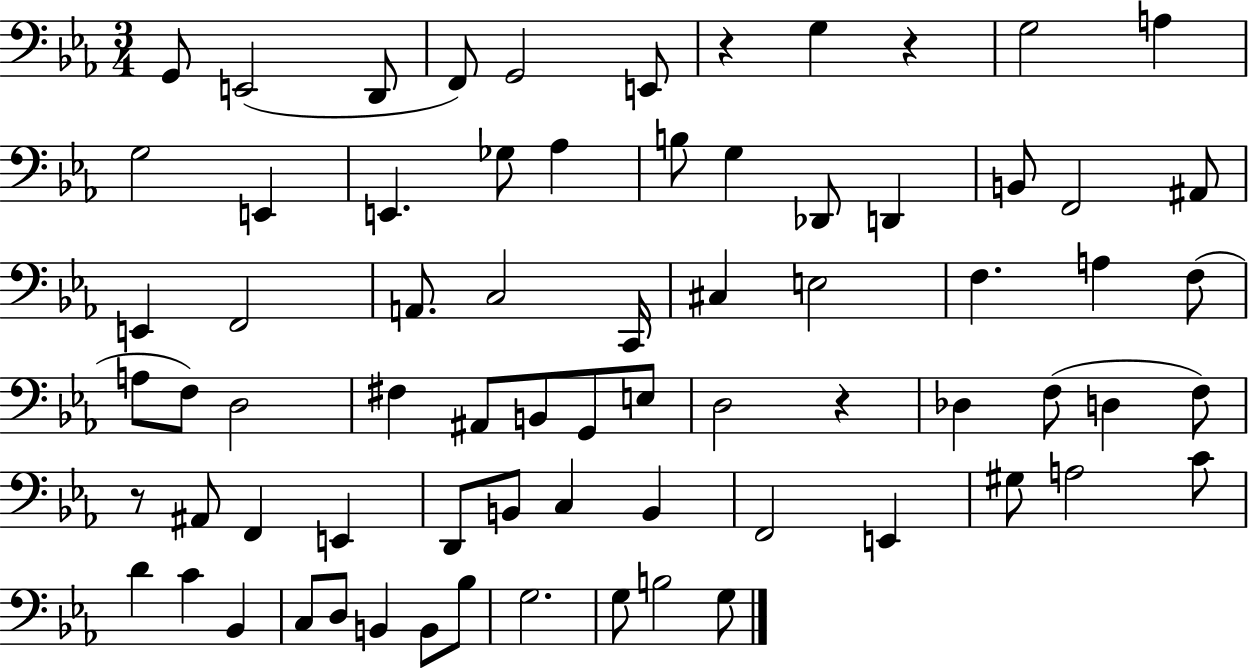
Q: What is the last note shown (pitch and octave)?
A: G3